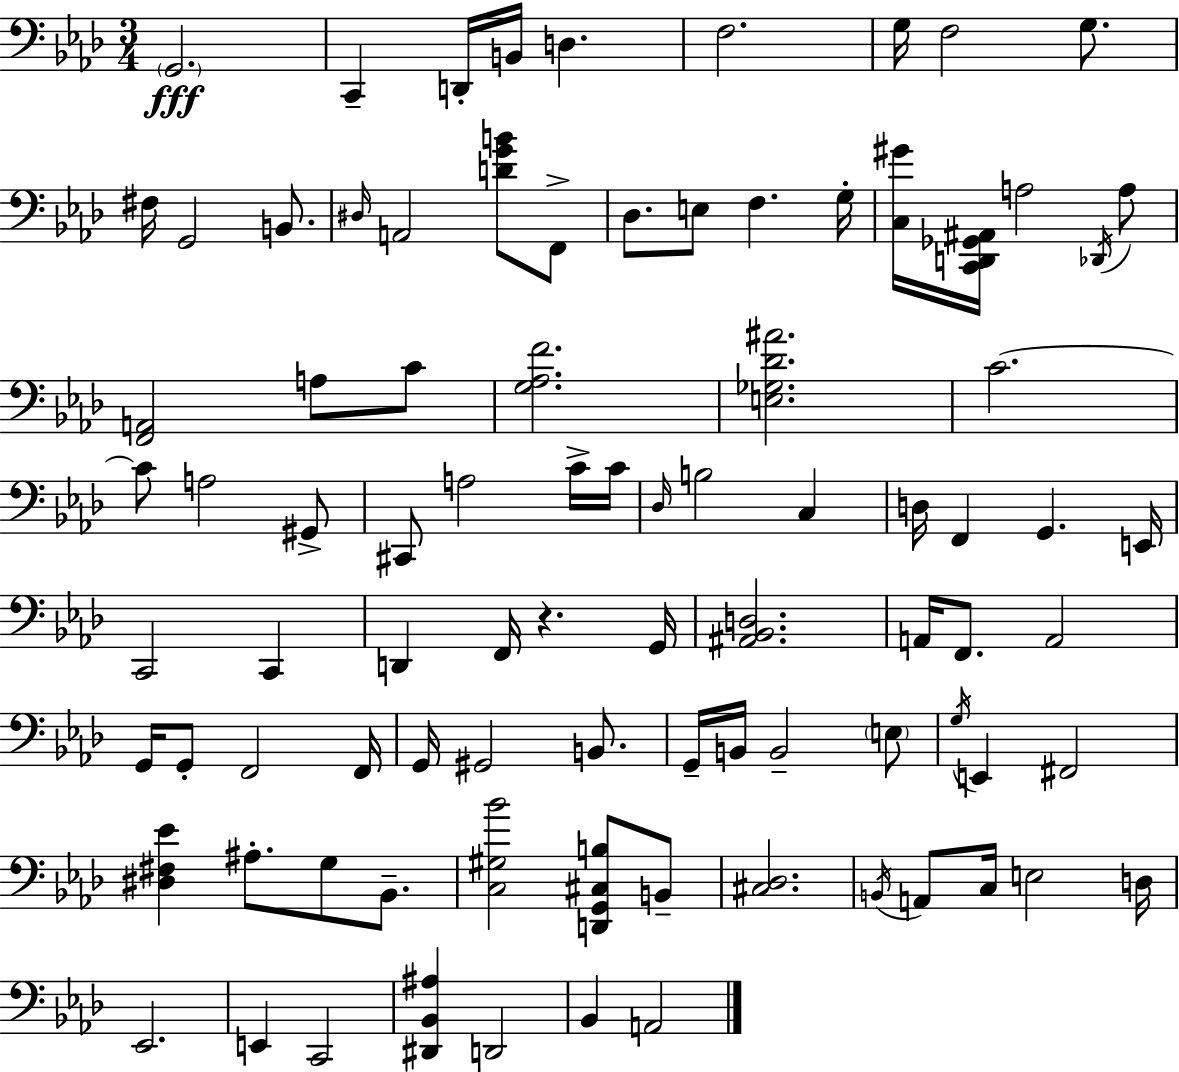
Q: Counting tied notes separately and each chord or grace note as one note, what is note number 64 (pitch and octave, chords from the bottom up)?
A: B2